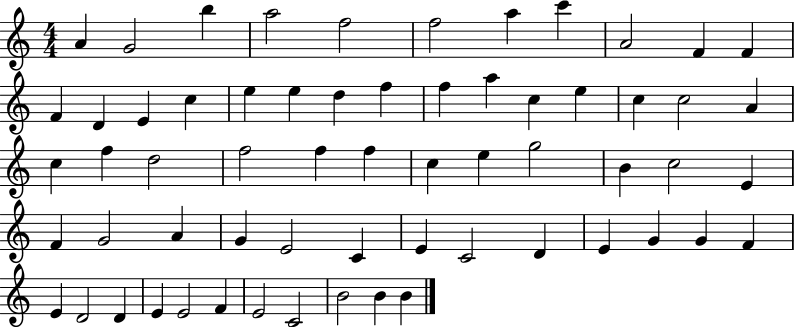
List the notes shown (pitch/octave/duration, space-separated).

A4/q G4/h B5/q A5/h F5/h F5/h A5/q C6/q A4/h F4/q F4/q F4/q D4/q E4/q C5/q E5/q E5/q D5/q F5/q F5/q A5/q C5/q E5/q C5/q C5/h A4/q C5/q F5/q D5/h F5/h F5/q F5/q C5/q E5/q G5/h B4/q C5/h E4/q F4/q G4/h A4/q G4/q E4/h C4/q E4/q C4/h D4/q E4/q G4/q G4/q F4/q E4/q D4/h D4/q E4/q E4/h F4/q E4/h C4/h B4/h B4/q B4/q